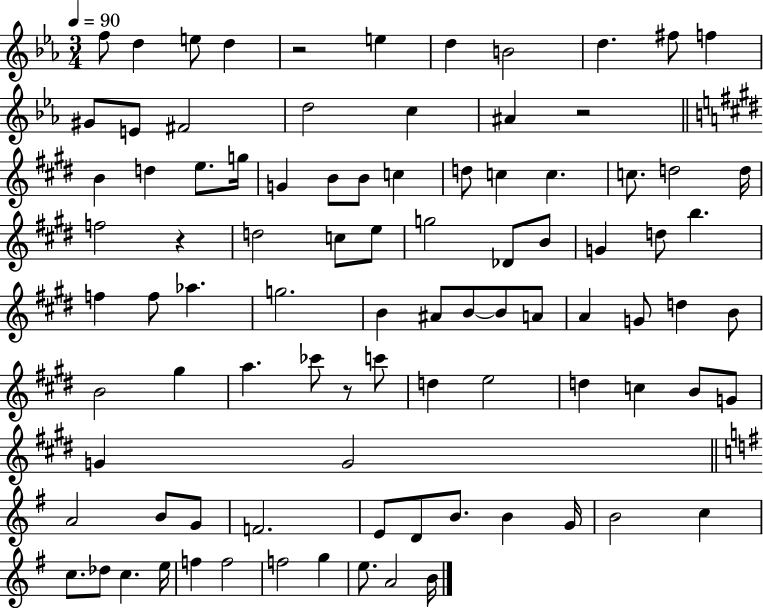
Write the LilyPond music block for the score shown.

{
  \clef treble
  \numericTimeSignature
  \time 3/4
  \key ees \major
  \tempo 4 = 90
  f''8 d''4 e''8 d''4 | r2 e''4 | d''4 b'2 | d''4. fis''8 f''4 | \break gis'8 e'8 fis'2 | d''2 c''4 | ais'4 r2 | \bar "||" \break \key e \major b'4 d''4 e''8. g''16 | g'4 b'8 b'8 c''4 | d''8 c''4 c''4. | c''8. d''2 d''16 | \break f''2 r4 | d''2 c''8 e''8 | g''2 des'8 b'8 | g'4 d''8 b''4. | \break f''4 f''8 aes''4. | g''2. | b'4 ais'8 b'8~ b'8 a'8 | a'4 g'8 d''4 b'8 | \break b'2 gis''4 | a''4. ces'''8 r8 c'''8 | d''4 e''2 | d''4 c''4 b'8 g'8 | \break g'4 g'2 | \bar "||" \break \key g \major a'2 b'8 g'8 | f'2. | e'8 d'8 b'8. b'4 g'16 | b'2 c''4 | \break c''8. des''8 c''4. e''16 | f''4 f''2 | f''2 g''4 | e''8. a'2 b'16 | \break \bar "|."
}